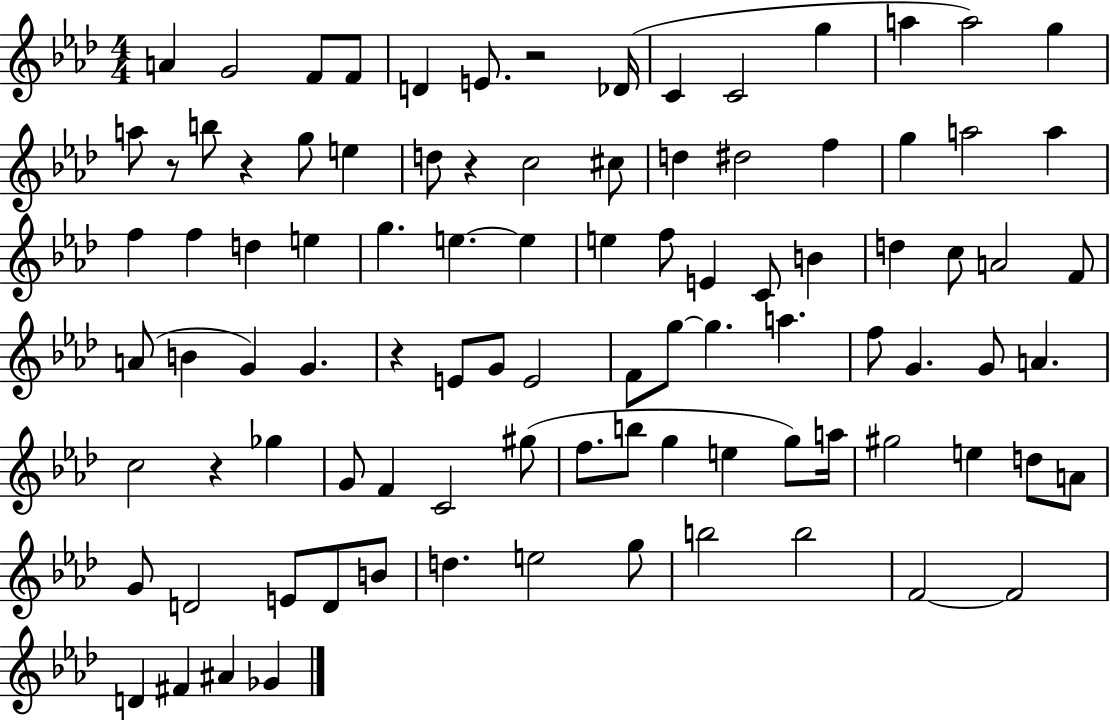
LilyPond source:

{
  \clef treble
  \numericTimeSignature
  \time 4/4
  \key aes \major
  a'4 g'2 f'8 f'8 | d'4 e'8. r2 des'16( | c'4 c'2 g''4 | a''4 a''2) g''4 | \break a''8 r8 b''8 r4 g''8 e''4 | d''8 r4 c''2 cis''8 | d''4 dis''2 f''4 | g''4 a''2 a''4 | \break f''4 f''4 d''4 e''4 | g''4. e''4.~ e''4 | e''4 f''8 e'4 c'8 b'4 | d''4 c''8 a'2 f'8 | \break a'8( b'4 g'4) g'4. | r4 e'8 g'8 e'2 | f'8 g''8~ g''4. a''4. | f''8 g'4. g'8 a'4. | \break c''2 r4 ges''4 | g'8 f'4 c'2 gis''8( | f''8. b''8 g''4 e''4 g''8) a''16 | gis''2 e''4 d''8 a'8 | \break g'8 d'2 e'8 d'8 b'8 | d''4. e''2 g''8 | b''2 b''2 | f'2~ f'2 | \break d'4 fis'4 ais'4 ges'4 | \bar "|."
}